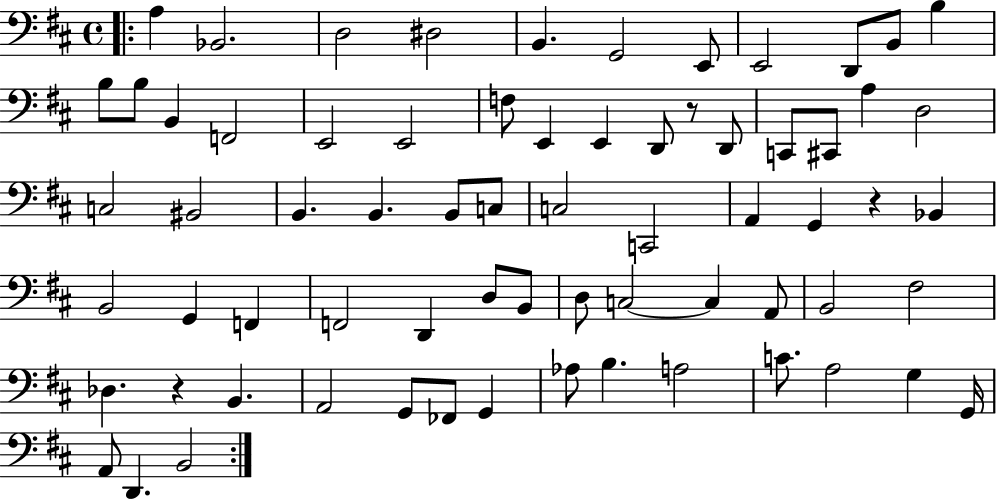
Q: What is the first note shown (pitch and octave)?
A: A3